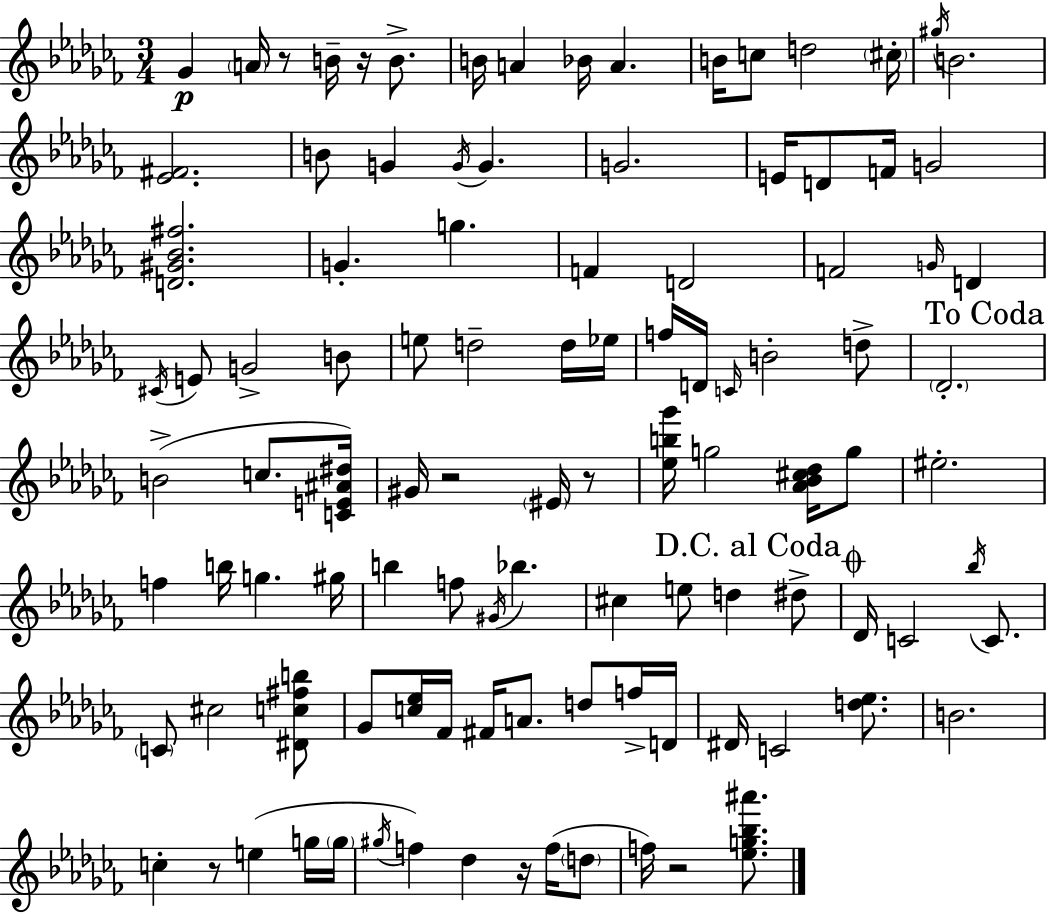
Gb4/q A4/s R/e B4/s R/s B4/e. B4/s A4/q Bb4/s A4/q. B4/s C5/e D5/h C#5/s {G#5/s} B4/h. [Eb4,F#4]/h. B4/e G4/q {G4/s} G4/q. G4/h. E4/s D4/e F4/s G4/h [D4,G#4,Bb4,F#5]/h. G4/q. G5/q. F4/q D4/h F4/h {G4/s} D4/q {C#4/s} E4/e G4/h B4/e E5/e D5/h D5/s Eb5/s F5/s D4/s {C4/s} B4/h D5/e Db4/h. B4/h C5/e. [C4,E4,A#4,D#5]/s G#4/s R/h E#4/s R/e [Eb5,B5,Gb6]/s G5/h [Ab4,Bb4,C#5,Db5]/s G5/e E#5/h. F5/q B5/s G5/q. G#5/s B5/q F5/e {G#4/s} Bb5/q. C#5/q E5/e D5/q D#5/e Db4/s C4/h {Bb5/s} C4/e. C4/e C#5/h [D#4,C5,F#5,B5]/e Gb4/e [C5,Eb5]/s Fb4/s F#4/s A4/e. D5/e F5/s D4/s D#4/s C4/h [D5,Eb5]/e. B4/h. C5/q R/e E5/q G5/s G5/s {G#5/s} F5/q Db5/q R/s F5/s D5/e F5/s R/h [Eb5,G5,Bb5,A#6]/e.